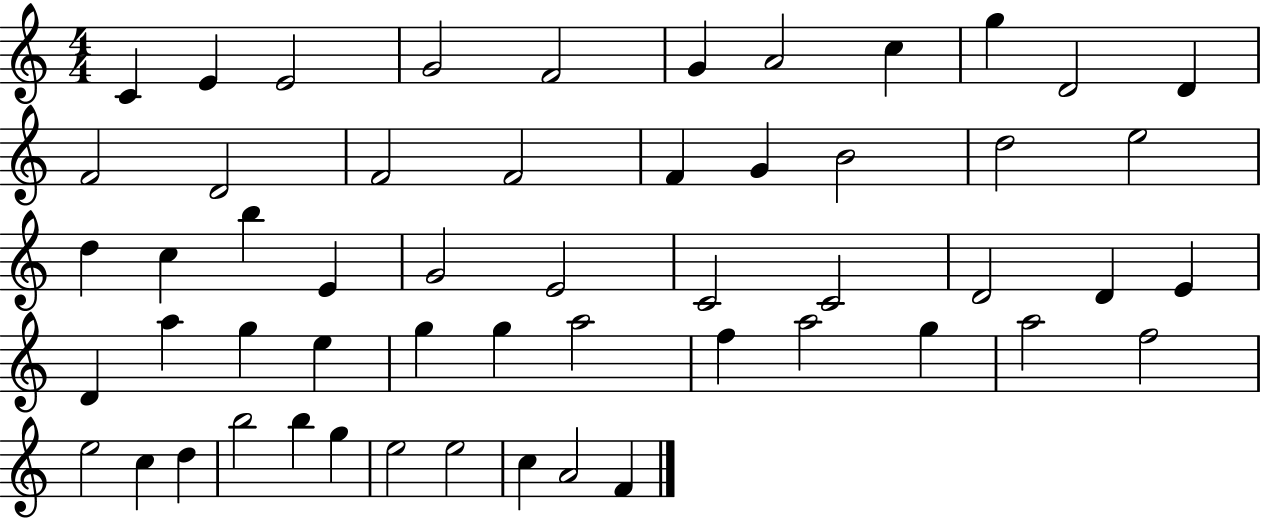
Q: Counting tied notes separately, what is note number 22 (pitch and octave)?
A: C5